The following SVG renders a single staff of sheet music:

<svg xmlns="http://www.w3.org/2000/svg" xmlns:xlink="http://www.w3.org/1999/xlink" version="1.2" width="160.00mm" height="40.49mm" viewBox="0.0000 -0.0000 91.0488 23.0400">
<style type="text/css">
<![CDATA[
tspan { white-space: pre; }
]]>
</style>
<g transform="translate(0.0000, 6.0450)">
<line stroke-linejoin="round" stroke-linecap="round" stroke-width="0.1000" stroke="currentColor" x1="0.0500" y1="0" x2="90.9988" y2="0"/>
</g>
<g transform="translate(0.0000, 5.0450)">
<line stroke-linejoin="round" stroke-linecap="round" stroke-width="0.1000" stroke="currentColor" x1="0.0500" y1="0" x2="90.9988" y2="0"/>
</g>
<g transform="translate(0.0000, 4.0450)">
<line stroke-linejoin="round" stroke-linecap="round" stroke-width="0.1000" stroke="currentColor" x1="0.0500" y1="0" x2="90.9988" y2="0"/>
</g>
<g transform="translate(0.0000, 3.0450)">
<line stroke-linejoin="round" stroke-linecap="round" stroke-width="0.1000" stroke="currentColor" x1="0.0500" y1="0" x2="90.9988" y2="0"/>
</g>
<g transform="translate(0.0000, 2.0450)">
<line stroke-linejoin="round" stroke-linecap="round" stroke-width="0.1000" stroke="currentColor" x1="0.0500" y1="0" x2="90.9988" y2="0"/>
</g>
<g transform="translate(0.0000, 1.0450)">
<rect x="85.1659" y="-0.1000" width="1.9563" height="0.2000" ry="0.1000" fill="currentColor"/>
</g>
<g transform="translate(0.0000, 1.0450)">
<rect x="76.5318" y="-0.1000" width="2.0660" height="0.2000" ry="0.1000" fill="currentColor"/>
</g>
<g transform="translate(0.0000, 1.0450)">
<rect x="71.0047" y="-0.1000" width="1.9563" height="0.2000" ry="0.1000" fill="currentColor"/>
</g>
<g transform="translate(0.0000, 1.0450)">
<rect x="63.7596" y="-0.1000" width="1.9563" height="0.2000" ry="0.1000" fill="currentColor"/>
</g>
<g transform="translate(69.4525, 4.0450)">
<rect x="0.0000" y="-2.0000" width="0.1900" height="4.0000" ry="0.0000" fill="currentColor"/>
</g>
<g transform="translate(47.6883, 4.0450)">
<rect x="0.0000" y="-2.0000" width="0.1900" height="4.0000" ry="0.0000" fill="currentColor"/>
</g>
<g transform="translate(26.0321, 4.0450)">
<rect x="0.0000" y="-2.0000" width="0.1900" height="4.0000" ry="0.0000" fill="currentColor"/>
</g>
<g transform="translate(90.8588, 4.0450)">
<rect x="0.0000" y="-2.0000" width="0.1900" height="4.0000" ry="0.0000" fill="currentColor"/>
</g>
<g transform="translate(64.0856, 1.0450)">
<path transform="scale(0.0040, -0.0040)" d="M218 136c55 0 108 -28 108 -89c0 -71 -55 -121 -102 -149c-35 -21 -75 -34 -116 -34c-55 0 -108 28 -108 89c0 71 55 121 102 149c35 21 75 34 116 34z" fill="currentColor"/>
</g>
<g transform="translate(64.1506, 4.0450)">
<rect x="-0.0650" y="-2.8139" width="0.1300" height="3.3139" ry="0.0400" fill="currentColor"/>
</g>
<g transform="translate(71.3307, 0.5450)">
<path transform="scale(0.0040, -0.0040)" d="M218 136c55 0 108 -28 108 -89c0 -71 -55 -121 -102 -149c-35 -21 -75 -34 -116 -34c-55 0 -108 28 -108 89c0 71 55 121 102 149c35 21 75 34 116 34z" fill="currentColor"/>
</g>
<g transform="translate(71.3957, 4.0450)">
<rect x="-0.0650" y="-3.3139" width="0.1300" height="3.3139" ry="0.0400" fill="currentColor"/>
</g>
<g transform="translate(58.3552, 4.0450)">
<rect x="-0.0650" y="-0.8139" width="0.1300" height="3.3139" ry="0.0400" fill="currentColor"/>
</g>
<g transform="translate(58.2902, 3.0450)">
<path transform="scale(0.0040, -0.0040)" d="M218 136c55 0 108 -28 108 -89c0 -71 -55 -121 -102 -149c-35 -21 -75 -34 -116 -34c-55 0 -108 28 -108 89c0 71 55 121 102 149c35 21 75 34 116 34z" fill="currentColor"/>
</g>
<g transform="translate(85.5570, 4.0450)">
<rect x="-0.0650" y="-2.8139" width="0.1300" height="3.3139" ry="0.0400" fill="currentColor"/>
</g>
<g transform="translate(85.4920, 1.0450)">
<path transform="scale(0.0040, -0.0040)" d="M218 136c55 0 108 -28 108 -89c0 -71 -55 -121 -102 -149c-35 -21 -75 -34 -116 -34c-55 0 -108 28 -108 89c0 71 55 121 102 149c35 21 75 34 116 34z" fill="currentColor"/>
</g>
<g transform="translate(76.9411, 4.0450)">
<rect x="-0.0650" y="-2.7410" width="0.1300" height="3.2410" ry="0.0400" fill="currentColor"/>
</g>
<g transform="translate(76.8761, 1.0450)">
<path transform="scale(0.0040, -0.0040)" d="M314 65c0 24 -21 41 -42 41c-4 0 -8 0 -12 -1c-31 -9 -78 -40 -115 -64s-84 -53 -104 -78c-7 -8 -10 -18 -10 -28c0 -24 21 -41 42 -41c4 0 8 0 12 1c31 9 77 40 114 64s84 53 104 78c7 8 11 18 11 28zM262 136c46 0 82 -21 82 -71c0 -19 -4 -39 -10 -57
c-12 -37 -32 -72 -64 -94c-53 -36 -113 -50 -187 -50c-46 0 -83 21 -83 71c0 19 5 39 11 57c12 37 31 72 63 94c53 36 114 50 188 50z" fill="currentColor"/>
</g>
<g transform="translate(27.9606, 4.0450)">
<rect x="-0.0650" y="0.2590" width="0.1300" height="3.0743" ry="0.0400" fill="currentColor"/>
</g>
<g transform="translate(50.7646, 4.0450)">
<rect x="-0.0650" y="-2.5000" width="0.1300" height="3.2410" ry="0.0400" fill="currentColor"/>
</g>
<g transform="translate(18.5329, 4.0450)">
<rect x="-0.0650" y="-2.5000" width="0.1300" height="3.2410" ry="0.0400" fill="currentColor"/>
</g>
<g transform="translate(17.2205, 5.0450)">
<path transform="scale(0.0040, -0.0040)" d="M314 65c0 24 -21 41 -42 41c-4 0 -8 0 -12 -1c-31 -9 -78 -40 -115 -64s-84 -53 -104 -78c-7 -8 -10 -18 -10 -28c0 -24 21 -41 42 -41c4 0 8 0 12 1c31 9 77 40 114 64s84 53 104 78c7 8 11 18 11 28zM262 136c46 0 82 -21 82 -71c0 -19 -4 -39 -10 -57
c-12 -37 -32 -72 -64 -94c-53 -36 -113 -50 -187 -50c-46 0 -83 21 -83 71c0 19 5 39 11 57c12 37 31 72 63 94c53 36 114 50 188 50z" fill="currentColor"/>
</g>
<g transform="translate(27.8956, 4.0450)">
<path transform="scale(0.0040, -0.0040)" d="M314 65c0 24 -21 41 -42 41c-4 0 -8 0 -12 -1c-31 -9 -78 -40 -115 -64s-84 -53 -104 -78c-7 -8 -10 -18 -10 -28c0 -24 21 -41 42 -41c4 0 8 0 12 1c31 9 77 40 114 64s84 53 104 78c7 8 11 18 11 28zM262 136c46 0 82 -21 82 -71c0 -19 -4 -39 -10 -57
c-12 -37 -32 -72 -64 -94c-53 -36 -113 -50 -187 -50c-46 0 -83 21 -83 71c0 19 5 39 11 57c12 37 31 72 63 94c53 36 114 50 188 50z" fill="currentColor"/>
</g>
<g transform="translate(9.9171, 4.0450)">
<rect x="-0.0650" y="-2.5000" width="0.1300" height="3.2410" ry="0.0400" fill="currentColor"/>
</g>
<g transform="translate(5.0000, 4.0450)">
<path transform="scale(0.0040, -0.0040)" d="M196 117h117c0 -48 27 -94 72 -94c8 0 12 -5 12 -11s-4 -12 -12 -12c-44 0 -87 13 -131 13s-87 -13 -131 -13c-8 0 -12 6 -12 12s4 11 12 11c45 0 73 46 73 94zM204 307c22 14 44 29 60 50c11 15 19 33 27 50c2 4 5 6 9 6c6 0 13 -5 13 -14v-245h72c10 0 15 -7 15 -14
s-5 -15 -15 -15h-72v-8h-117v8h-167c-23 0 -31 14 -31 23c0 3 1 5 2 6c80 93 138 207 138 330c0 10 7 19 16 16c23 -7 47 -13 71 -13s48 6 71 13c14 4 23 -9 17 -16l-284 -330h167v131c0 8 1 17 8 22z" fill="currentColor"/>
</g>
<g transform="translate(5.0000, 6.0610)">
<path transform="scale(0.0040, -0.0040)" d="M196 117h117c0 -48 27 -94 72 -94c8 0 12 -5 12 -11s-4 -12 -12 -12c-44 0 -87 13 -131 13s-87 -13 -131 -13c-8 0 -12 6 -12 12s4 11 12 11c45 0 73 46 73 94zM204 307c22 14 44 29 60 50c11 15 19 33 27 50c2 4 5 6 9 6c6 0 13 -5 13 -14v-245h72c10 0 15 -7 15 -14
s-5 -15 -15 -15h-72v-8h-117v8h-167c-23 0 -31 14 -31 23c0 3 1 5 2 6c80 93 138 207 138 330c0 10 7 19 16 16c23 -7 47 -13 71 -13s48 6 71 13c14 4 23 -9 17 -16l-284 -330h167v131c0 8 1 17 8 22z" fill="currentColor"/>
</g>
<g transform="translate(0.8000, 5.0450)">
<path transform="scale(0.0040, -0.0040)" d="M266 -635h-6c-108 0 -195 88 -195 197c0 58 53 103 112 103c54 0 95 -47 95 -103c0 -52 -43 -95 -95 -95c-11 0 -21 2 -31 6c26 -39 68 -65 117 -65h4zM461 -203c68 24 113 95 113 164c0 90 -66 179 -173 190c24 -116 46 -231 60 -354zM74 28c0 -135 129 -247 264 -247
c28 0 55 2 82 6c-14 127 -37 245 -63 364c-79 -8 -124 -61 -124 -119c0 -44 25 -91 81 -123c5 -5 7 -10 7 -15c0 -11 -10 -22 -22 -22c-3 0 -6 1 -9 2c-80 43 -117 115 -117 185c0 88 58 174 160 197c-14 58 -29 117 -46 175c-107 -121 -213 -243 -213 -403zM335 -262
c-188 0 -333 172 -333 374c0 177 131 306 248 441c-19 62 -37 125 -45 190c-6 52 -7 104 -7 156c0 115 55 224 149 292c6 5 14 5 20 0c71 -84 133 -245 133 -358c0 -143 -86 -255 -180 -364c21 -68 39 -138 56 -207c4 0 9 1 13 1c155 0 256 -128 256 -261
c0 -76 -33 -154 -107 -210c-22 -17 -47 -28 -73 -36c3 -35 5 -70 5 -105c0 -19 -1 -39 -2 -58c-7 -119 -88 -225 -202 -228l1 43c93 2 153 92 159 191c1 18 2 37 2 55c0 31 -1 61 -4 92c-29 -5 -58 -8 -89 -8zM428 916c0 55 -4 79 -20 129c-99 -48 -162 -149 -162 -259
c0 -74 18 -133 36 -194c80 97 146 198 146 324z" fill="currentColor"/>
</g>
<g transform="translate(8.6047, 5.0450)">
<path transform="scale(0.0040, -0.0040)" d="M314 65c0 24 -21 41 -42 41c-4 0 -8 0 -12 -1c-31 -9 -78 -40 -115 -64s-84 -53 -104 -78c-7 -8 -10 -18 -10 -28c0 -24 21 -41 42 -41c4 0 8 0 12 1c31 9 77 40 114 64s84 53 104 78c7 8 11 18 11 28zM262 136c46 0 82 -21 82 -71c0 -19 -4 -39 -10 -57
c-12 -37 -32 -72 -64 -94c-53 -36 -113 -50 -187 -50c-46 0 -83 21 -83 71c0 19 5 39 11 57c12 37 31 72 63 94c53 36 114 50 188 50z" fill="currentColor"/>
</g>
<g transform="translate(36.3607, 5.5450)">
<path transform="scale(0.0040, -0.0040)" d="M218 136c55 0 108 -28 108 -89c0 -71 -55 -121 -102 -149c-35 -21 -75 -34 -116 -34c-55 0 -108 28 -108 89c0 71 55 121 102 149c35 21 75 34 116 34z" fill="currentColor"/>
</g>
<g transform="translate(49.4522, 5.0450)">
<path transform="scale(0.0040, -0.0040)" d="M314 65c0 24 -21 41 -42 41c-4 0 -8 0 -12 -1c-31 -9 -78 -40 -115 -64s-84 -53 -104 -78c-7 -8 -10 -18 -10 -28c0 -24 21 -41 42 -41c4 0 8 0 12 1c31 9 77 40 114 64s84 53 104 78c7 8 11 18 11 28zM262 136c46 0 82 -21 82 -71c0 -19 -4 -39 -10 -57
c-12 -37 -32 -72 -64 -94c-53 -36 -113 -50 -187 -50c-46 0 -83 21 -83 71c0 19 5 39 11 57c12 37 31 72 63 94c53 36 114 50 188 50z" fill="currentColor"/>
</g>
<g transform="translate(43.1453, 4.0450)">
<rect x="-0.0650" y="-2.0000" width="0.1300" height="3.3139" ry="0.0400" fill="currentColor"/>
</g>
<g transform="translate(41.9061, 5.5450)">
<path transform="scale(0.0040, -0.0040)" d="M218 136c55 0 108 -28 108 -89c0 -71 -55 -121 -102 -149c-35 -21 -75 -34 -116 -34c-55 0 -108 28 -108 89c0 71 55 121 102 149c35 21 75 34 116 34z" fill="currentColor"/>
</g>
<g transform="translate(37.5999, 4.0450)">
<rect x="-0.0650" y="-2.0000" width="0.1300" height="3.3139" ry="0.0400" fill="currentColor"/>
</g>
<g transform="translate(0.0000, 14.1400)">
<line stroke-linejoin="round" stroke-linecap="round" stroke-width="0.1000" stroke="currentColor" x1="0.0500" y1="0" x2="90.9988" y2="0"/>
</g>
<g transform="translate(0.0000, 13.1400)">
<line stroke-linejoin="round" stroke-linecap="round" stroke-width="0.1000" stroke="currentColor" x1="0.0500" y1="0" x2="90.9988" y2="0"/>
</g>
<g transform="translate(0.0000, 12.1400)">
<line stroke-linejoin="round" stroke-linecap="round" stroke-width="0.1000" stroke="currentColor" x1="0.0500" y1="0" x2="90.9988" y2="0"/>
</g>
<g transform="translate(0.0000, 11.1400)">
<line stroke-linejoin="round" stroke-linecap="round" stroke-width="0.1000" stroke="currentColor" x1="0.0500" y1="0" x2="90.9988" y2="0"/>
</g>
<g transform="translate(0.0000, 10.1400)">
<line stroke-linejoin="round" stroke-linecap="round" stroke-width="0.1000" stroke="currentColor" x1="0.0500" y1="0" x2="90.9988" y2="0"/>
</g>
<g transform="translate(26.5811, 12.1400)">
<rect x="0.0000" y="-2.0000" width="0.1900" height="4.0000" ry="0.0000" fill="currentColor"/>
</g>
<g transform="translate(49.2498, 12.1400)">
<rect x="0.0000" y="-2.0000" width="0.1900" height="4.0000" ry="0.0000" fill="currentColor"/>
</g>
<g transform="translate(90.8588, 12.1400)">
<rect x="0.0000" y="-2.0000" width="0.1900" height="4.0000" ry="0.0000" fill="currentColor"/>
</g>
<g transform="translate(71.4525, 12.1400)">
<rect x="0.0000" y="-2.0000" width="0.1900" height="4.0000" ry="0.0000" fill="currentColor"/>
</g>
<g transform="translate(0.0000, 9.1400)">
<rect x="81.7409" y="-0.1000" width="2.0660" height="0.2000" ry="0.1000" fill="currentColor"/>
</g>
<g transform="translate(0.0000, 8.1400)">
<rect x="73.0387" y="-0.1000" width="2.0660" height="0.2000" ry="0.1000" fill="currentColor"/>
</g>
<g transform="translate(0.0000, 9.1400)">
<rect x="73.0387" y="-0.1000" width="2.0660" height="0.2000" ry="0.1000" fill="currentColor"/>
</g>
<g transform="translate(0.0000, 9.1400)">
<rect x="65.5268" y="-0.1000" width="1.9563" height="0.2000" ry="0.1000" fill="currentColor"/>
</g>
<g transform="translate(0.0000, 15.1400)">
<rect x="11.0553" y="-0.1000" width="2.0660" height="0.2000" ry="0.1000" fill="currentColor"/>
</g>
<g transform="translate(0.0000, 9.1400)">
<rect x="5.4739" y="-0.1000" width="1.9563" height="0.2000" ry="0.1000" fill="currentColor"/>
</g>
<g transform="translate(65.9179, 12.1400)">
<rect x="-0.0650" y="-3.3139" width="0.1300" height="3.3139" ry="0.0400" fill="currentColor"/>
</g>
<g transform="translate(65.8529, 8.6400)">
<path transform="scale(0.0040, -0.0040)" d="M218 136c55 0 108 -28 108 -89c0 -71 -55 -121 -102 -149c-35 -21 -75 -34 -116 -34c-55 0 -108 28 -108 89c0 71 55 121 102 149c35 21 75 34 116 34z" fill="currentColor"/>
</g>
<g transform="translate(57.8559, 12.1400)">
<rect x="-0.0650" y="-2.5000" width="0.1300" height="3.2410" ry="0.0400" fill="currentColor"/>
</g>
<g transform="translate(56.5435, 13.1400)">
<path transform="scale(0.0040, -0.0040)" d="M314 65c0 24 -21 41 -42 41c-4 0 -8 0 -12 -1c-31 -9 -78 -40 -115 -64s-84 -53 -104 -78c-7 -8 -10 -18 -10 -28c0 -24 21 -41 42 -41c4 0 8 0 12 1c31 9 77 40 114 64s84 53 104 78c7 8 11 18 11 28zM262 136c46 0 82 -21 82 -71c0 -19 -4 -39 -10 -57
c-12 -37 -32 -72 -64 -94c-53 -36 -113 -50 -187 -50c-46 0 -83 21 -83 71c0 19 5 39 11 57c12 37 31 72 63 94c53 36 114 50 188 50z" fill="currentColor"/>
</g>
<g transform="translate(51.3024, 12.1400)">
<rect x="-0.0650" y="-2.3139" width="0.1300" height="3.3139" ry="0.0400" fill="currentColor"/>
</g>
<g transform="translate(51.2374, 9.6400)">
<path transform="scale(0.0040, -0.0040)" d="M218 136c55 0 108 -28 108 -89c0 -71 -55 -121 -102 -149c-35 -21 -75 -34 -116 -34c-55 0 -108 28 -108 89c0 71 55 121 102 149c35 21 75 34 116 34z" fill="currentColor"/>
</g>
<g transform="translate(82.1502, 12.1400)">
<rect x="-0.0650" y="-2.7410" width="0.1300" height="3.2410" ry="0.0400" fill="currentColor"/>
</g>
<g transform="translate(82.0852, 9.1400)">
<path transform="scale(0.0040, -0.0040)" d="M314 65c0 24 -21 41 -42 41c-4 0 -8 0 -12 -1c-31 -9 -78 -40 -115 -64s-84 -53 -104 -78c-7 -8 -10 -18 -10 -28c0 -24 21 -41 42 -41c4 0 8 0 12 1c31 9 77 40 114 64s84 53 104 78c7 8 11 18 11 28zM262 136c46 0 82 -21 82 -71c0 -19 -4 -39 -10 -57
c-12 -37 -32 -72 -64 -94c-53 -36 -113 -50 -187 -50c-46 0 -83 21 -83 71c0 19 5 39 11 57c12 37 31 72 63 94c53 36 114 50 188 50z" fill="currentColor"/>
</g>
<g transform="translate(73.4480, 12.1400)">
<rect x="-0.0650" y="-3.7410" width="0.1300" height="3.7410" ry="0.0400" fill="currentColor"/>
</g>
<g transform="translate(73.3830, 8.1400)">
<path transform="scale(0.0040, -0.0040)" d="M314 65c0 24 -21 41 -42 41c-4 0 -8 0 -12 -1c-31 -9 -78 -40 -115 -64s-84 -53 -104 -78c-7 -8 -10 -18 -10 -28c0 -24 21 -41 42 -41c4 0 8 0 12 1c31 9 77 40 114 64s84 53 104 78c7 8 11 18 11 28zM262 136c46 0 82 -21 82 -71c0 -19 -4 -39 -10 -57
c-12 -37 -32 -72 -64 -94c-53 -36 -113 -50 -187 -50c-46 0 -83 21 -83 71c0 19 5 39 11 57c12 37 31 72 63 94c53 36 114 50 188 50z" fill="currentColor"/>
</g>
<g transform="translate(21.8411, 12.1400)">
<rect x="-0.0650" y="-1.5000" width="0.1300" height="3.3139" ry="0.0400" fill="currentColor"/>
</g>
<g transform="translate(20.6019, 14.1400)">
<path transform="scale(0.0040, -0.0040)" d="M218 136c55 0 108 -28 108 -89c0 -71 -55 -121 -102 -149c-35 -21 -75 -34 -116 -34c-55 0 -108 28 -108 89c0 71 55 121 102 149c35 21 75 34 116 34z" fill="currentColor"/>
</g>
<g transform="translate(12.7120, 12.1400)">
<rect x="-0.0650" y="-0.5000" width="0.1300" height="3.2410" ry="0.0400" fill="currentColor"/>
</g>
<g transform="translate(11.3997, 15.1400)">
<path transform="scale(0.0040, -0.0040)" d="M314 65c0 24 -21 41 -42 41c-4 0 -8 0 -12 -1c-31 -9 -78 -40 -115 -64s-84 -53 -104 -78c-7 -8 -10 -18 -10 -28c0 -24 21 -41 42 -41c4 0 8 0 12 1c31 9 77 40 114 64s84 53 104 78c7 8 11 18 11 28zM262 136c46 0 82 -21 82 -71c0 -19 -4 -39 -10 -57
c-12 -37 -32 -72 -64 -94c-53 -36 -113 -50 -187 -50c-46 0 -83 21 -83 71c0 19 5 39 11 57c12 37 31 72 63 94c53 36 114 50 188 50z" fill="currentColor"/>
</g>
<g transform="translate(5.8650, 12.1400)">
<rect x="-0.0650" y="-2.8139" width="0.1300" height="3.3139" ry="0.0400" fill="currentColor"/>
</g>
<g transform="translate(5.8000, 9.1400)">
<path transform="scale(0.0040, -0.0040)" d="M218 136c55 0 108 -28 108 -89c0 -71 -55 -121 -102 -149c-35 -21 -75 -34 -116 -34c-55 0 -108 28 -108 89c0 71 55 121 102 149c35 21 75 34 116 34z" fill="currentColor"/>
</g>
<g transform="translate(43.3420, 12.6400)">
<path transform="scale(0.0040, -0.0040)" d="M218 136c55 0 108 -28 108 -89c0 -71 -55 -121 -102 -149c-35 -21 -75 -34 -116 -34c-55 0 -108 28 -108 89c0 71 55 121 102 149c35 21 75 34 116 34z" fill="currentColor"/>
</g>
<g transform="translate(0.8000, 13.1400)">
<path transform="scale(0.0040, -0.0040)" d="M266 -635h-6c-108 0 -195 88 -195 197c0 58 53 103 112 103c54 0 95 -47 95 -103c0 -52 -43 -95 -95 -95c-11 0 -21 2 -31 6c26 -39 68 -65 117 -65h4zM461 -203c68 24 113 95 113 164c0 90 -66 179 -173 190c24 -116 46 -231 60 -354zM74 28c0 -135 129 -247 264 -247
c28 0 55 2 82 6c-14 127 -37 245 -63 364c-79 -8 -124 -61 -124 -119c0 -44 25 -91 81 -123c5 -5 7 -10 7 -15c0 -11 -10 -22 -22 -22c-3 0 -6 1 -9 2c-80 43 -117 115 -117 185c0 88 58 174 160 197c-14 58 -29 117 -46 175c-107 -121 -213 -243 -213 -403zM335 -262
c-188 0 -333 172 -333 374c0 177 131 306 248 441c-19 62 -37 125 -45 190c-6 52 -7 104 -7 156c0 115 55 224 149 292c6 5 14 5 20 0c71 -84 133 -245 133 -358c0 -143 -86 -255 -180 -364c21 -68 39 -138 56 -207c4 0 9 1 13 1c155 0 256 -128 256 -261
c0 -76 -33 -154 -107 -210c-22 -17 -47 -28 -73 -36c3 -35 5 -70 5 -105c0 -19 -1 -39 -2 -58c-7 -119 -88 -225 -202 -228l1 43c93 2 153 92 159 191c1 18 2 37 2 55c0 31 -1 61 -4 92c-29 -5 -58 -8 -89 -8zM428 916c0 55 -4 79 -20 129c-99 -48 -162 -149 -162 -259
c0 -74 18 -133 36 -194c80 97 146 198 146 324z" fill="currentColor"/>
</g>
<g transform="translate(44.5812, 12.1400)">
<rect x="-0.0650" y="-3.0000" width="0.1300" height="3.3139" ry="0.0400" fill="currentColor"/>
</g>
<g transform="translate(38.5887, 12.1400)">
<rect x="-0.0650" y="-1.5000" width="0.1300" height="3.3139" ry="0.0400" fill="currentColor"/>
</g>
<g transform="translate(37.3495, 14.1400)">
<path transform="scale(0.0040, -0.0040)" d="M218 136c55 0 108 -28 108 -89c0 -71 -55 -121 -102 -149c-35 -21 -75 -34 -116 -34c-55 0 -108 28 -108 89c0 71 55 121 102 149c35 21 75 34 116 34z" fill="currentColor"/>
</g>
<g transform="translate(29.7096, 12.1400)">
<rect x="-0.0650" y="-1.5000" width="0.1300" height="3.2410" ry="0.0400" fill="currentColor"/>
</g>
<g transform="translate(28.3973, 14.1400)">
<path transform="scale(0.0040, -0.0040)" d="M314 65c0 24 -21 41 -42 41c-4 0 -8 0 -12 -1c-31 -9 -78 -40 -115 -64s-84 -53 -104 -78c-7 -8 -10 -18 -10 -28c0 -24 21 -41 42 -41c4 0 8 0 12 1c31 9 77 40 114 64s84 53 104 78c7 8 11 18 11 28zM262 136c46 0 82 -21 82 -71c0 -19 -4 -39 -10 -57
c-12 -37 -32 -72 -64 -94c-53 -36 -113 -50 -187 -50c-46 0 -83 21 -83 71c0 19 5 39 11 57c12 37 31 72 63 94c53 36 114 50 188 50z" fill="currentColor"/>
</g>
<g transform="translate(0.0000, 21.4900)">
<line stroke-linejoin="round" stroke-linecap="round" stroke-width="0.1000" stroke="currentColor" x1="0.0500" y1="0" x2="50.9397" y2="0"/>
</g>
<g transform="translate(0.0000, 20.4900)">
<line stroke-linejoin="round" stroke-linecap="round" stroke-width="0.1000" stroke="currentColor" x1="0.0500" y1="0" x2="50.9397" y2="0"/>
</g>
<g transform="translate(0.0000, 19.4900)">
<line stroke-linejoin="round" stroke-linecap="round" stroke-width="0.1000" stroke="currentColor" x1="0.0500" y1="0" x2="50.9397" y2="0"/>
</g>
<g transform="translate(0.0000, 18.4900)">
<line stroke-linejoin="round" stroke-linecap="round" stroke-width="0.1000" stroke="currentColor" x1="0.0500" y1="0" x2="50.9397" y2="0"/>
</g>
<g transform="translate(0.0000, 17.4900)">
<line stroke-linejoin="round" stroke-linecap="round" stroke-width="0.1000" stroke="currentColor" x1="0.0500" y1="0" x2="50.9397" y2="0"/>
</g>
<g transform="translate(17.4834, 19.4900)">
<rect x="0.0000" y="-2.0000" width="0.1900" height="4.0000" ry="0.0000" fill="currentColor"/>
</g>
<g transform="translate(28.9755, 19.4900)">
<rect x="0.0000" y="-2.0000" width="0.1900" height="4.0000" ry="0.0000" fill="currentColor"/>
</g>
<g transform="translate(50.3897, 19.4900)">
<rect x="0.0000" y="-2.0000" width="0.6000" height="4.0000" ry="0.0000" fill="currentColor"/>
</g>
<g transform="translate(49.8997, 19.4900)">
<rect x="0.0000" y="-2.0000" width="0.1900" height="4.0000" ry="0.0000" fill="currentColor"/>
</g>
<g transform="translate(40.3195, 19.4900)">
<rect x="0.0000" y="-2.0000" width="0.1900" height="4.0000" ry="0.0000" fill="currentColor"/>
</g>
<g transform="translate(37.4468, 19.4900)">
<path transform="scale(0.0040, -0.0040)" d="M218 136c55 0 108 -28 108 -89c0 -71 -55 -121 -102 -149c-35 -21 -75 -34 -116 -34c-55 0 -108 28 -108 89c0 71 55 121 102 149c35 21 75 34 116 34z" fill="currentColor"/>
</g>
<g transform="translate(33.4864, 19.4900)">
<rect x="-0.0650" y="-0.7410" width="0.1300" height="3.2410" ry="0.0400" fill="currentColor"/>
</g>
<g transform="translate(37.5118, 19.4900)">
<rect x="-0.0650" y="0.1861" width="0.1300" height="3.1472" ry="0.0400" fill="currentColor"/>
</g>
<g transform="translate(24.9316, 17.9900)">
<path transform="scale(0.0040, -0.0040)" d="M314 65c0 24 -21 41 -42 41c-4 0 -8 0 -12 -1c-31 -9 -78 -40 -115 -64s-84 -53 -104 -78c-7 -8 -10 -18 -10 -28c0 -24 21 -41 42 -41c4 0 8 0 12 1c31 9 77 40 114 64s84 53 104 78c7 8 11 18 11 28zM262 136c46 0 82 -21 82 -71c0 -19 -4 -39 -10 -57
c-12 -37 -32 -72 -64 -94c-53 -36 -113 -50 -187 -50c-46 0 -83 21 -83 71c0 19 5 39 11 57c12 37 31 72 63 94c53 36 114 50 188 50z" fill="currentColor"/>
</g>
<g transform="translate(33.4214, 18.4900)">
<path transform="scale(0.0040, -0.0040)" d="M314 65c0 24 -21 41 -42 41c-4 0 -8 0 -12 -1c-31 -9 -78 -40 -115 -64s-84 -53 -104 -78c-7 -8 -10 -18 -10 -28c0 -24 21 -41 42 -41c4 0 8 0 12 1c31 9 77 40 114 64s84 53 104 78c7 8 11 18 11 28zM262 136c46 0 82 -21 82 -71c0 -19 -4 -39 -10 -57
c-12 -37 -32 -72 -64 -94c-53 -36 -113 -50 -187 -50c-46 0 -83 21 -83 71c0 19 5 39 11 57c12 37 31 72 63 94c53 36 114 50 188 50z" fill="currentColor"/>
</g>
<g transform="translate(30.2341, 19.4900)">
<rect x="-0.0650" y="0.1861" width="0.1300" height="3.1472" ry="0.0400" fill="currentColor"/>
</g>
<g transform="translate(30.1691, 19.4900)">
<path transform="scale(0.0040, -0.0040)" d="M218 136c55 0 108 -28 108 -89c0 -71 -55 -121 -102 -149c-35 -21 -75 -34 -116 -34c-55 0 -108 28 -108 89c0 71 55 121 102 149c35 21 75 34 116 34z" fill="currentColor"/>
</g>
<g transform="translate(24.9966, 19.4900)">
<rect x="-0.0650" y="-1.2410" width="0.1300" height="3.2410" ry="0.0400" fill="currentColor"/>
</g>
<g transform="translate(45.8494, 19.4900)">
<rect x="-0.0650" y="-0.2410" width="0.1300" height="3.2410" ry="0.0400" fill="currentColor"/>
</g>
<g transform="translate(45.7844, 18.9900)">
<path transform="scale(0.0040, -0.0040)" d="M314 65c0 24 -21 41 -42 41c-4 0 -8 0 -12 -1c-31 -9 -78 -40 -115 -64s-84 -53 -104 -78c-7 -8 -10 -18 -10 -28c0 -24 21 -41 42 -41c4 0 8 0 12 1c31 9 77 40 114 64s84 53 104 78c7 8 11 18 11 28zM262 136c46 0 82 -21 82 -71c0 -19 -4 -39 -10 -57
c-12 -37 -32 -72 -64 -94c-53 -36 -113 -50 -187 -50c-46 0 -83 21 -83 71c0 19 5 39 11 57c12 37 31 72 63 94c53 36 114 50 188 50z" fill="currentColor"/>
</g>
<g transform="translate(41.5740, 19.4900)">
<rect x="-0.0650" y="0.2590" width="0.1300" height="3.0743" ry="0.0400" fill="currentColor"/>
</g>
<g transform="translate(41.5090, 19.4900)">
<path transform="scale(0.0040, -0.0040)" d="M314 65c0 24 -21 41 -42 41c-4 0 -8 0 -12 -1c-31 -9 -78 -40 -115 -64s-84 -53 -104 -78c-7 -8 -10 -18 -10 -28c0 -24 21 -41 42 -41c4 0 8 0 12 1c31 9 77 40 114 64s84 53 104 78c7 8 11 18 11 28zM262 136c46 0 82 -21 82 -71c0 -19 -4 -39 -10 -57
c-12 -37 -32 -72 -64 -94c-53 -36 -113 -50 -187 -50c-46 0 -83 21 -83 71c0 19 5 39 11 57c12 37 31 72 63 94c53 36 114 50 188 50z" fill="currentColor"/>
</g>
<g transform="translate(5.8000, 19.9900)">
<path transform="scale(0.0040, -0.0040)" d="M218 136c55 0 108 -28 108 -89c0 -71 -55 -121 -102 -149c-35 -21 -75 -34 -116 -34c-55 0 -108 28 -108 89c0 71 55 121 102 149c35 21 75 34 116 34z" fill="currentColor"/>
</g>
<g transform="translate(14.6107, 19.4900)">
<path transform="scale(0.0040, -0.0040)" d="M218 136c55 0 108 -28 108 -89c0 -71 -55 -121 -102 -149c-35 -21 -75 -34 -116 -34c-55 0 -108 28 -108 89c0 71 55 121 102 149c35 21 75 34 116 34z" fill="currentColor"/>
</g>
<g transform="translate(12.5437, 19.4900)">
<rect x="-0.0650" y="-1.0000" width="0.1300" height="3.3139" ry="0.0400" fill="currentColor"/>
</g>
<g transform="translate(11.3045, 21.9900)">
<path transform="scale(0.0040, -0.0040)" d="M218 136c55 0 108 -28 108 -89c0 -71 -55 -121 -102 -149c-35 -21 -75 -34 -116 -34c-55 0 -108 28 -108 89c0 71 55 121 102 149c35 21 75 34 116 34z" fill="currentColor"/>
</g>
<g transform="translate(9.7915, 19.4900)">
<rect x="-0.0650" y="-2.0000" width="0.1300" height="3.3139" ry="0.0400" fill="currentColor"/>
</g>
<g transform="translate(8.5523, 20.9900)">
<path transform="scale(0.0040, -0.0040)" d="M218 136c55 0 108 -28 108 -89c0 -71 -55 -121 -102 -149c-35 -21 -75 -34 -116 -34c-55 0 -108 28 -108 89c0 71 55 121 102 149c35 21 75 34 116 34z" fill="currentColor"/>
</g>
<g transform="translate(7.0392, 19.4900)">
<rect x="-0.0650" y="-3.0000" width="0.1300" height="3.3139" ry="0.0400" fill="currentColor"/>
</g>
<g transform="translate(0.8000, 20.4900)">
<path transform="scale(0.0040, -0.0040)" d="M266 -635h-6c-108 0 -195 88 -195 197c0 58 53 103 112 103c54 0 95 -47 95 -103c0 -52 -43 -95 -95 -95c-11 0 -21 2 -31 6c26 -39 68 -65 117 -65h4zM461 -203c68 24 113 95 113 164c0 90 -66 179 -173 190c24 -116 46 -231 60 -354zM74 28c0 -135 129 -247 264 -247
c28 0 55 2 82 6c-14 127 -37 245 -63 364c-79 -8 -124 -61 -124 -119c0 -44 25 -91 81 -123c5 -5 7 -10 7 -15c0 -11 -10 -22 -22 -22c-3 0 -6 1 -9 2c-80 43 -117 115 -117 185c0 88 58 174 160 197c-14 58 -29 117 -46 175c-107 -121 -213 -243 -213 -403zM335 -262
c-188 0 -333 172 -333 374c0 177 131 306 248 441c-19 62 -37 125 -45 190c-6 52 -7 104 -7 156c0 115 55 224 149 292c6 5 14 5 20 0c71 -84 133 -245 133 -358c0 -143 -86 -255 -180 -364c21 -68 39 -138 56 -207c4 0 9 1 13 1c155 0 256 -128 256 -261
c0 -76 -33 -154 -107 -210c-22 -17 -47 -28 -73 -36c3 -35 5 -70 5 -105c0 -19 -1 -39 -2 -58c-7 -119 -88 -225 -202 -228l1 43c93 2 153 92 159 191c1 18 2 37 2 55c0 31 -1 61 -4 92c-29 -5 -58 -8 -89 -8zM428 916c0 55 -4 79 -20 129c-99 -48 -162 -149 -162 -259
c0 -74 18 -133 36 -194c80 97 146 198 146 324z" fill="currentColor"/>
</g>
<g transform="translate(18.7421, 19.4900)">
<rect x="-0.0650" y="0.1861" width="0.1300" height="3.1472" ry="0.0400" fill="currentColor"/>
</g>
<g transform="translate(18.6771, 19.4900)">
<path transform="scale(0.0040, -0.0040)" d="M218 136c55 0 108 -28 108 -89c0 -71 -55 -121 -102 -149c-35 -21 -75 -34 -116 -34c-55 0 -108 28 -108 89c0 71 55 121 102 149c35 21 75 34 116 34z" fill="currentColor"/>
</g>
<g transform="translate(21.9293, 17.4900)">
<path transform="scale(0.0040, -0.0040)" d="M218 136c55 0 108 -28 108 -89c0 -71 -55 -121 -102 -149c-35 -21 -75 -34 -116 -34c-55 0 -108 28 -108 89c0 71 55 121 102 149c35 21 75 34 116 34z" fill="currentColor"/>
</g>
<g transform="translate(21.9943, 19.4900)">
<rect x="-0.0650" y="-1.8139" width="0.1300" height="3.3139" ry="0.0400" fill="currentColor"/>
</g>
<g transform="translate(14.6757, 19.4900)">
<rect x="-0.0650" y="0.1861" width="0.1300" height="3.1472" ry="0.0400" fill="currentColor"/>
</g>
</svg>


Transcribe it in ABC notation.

X:1
T:
M:4/4
L:1/8
K:C
G4 G4 | B4 F2 F2 | G4 d2 a2 | b2 a4 a2 |
a2 C4 E2 | E4 E2 A2 | g2 G4 b2 | c'4 a4 |
A2 F2 D2 B2 | B2 f2 e4 | B2 d4 B2 | B4 c4 |]